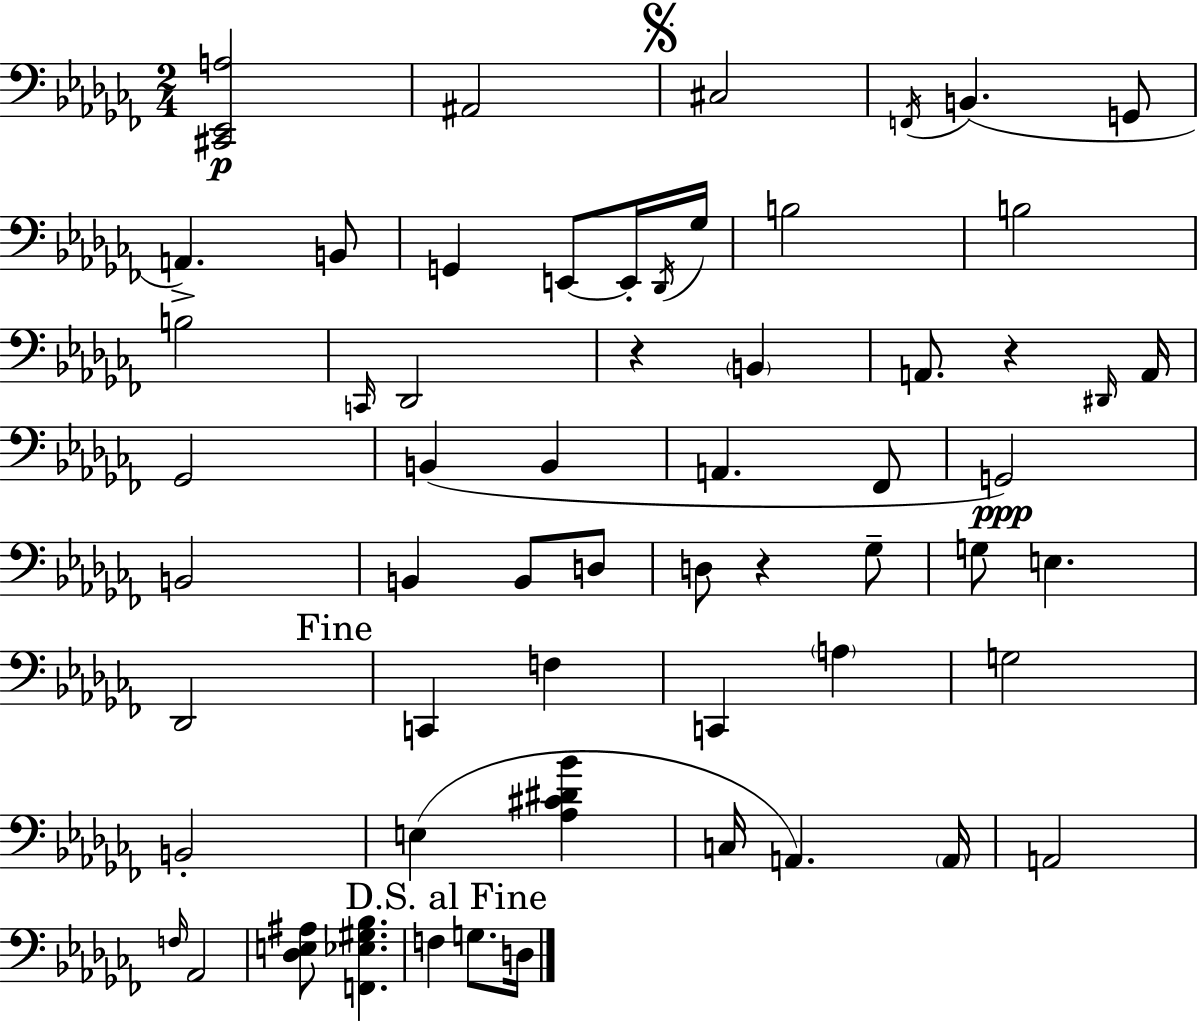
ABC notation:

X:1
T:
M:2/4
L:1/8
K:Abm clef=bass
!p![^C,,E,,=A,]4 | ^A,,4 !segno!| ^C,4 | {/=F,,/2} (=B,,3 =G,, |
!accent!=A,,3) =B,, | =G,,2 =E,,- .=E,,/2 {/D,,/2} _G,/2 | =B,4 | =B,4 |
=B,4 | {=C,,/2} D,,4 | z2 =B,,2 | =A,,3/2 z2 {^D,,/2} =A,,/2 |
G,,4 | (=B,,2 =B,,2 | =A,,3 F,, | !ppp!=G,,4) |
=B,,4 | =B,,2 =B,, =D, | =D, z2 !tenuto!G, | =G, =E,3 |
D,,4 "^Fine"| =C,,2 =F,2 | =C,,2 =A,2 | =G,4 |
.=B,,4 | (=E,2 [A,^C^DB]2 | =C,/2 =A,,3) =A,,/2 | =A,,4 |
{=F,/2} A,,4 | [D,=E,^A,] [=F,,_E,^G,B,]3 | =F,2 =G,3/2 =D,/2 "^D.S. al Fine"|]